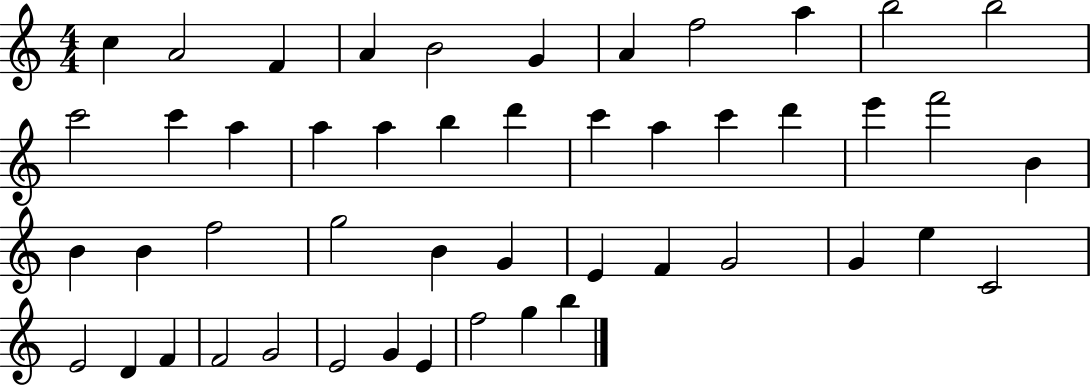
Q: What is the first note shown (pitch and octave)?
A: C5